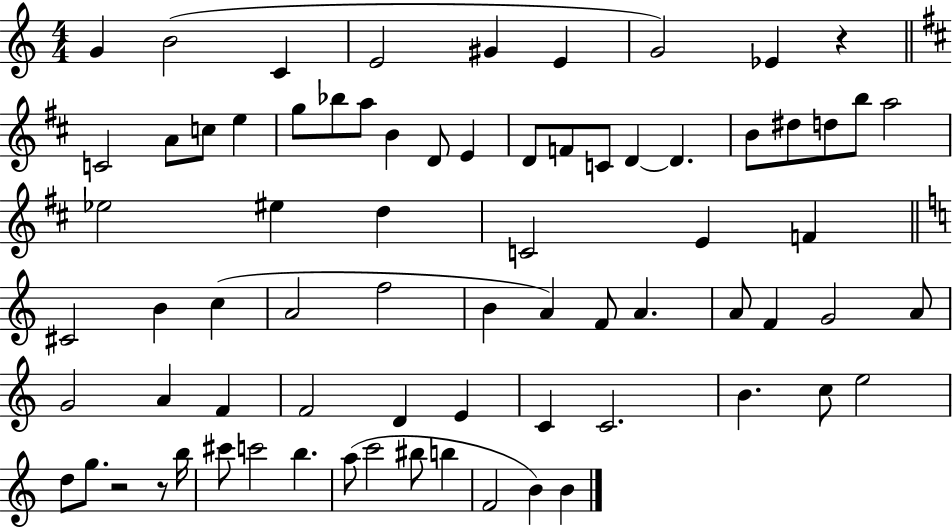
X:1
T:
M:4/4
L:1/8
K:C
G2 (B4 C2 | E4 ^G2 E2 | G4) _E2 z2 ||
K:D
=C4 A =c e2 | g _b a =B2 D E2 | D =F =C D2- D3 | B ^d =d b a4 |
_e4 ^e2 d2 | =C4 E2 =F2 ||
K:C
^C4 B2 (=c2 | A4 f4 | B2 A2) F A3 | A F2 G4 A |
G4 A2 F2 | F4 D2 E2 | C2 C6 | B3 c e4 |
d g3/2 z4 z b/2 | ^c' =c'4 b3 | (a c'4 ^b =b2 | F4 B2) B2 |]